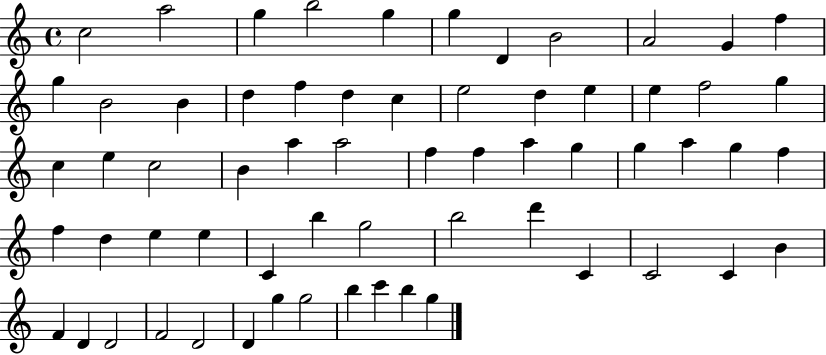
{
  \clef treble
  \time 4/4
  \defaultTimeSignature
  \key c \major
  c''2 a''2 | g''4 b''2 g''4 | g''4 d'4 b'2 | a'2 g'4 f''4 | \break g''4 b'2 b'4 | d''4 f''4 d''4 c''4 | e''2 d''4 e''4 | e''4 f''2 g''4 | \break c''4 e''4 c''2 | b'4 a''4 a''2 | f''4 f''4 a''4 g''4 | g''4 a''4 g''4 f''4 | \break f''4 d''4 e''4 e''4 | c'4 b''4 g''2 | b''2 d'''4 c'4 | c'2 c'4 b'4 | \break f'4 d'4 d'2 | f'2 d'2 | d'4 g''4 g''2 | b''4 c'''4 b''4 g''4 | \break \bar "|."
}